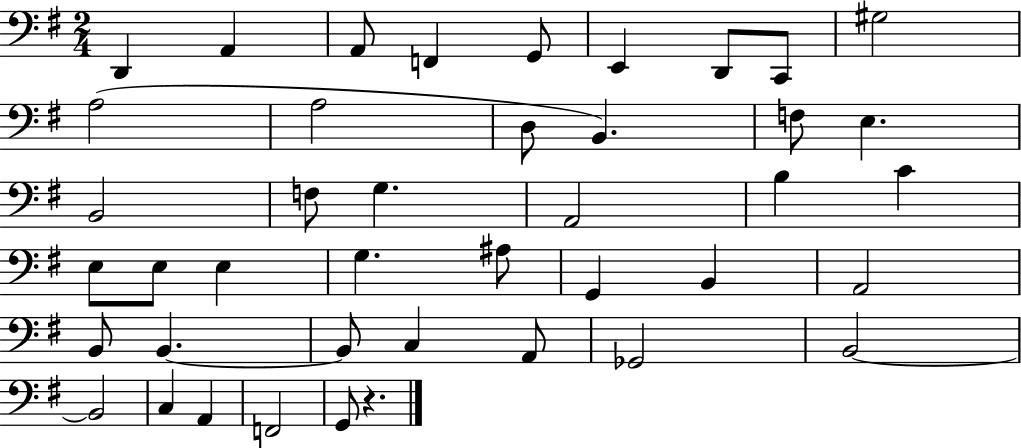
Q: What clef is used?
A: bass